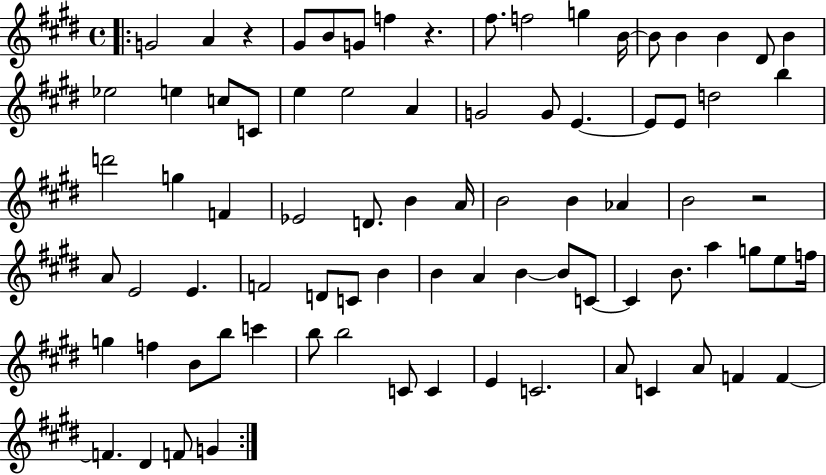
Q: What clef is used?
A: treble